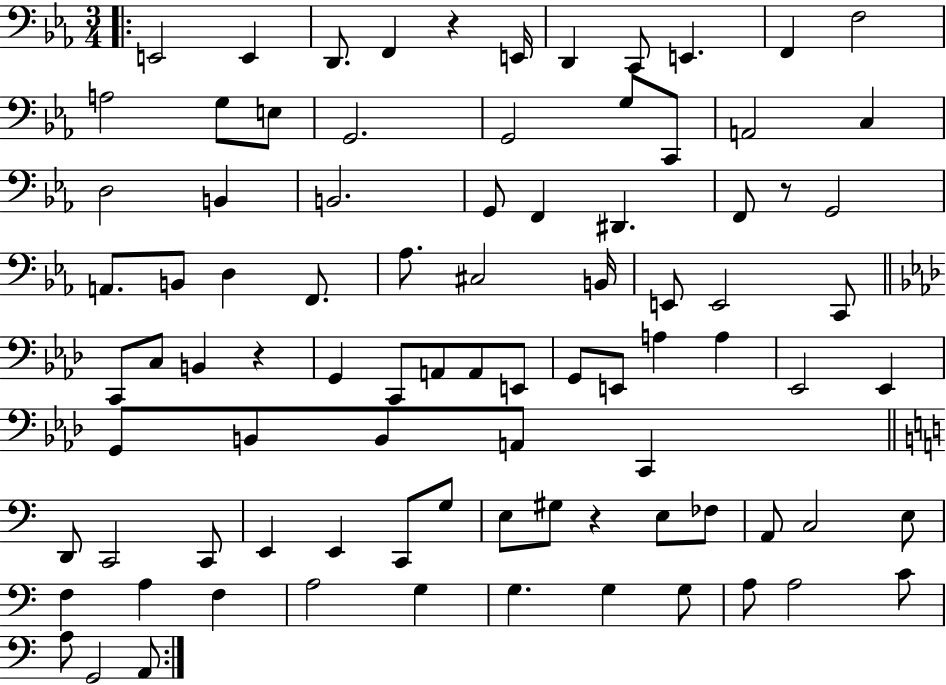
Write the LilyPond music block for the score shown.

{
  \clef bass
  \numericTimeSignature
  \time 3/4
  \key ees \major
  \repeat volta 2 { \bar ".|:" e,2 e,4 | d,8. f,4 r4 e,16 | d,4 c,8 e,4. | f,4 f2 | \break a2 g8 e8 | g,2. | g,2 g8 c,8 | a,2 c4 | \break d2 b,4 | b,2. | g,8 f,4 dis,4. | f,8 r8 g,2 | \break a,8. b,8 d4 f,8. | aes8. cis2 b,16 | e,8 e,2 c,8 | \bar "||" \break \key f \minor c,8 c8 b,4 r4 | g,4 c,8 a,8 a,8 e,8 | g,8 e,8 a4 a4 | ees,2 ees,4 | \break g,8 b,8 b,8 a,8 c,4 | \bar "||" \break \key a \minor d,8 c,2 c,8 | e,4 e,4 c,8 g8 | e8 gis8 r4 e8 fes8 | a,8 c2 e8 | \break f4 a4 f4 | a2 g4 | g4. g4 g8 | a8 a2 c'8 | \break a8 g,2 a,8 | }
}